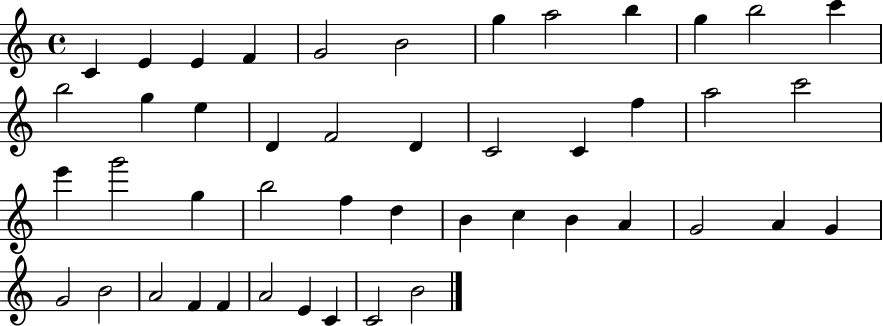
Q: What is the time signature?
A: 4/4